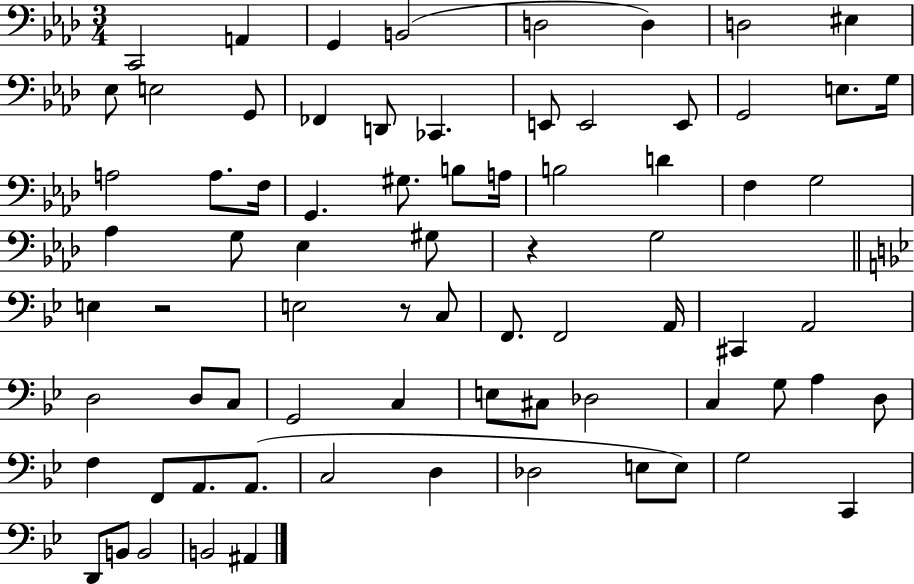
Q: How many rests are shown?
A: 3